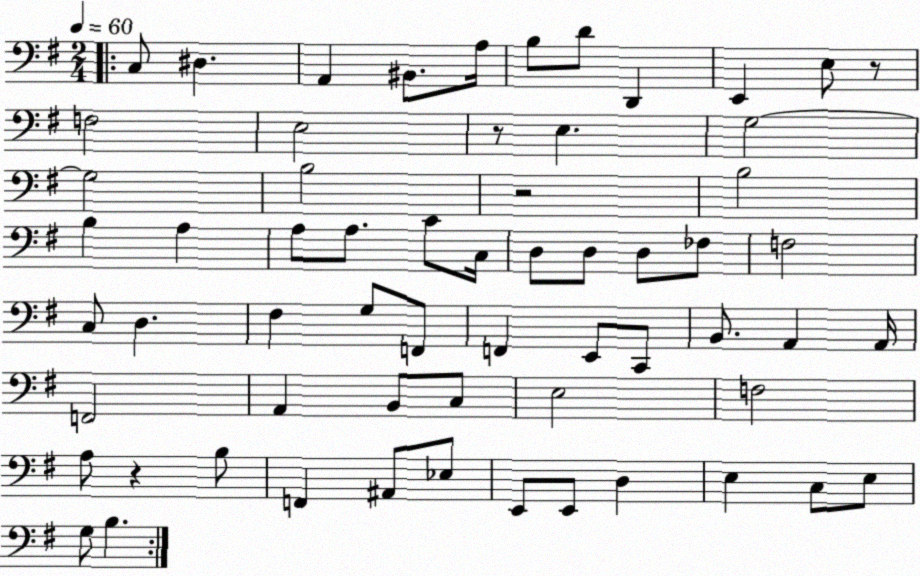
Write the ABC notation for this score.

X:1
T:
M:2/4
L:1/8
Q:1/4=60
K:G clef=bass
|: C, ^D,3 | A,,2 ^B,,3/2 A,/2 | B, D D,,2 | E,,2 E, z |
=F,4 | E,4 | z E,3 | G,4- |
G,4 | B,4 | z4 | B,4 |
B,2 A,2 | A, A,3/2 C C,/2 | D, D, D, _F, | =F,4 |
C, D,3 | F,2 G, =F,, | =F,,2 E,, C,, | B,,3/2 A,,2 A,,/2 |
=F,,4 | A,,2 B,, C, | E,4 | =F,4 |
A, z2 B, | =F,,2 ^A,, _E, | E,, E,, D,2 | E,2 C, E, |
G, B,3 :|